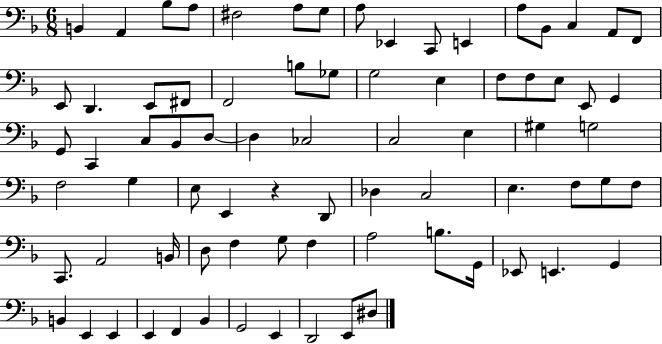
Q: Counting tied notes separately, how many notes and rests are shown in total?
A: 77